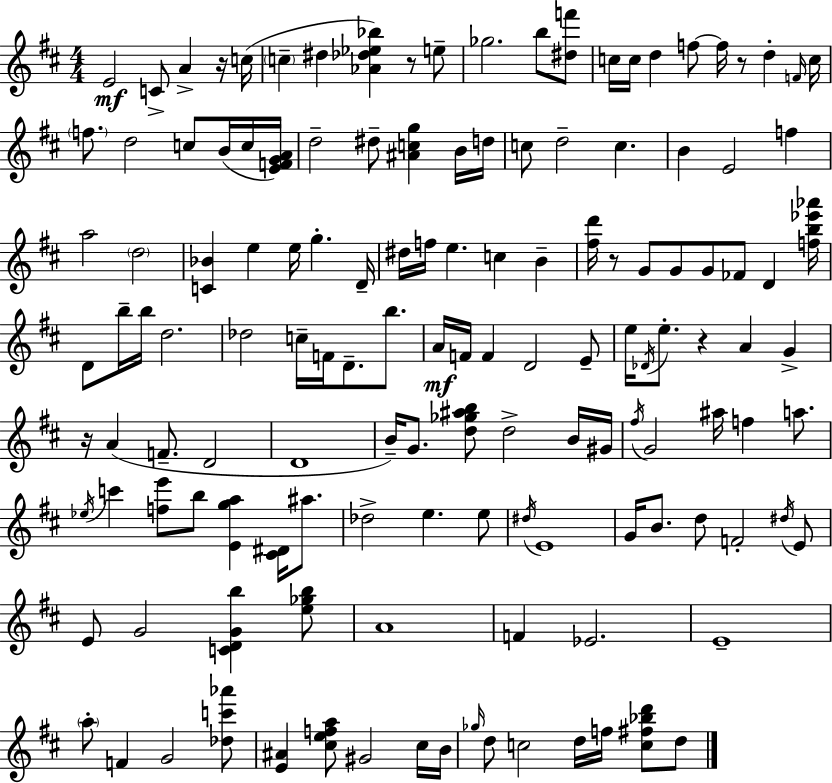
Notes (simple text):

E4/h C4/e A4/q R/s C5/s C5/q D#5/q [Ab4,Db5,Eb5,Bb5]/q R/e E5/e Gb5/h. B5/e [D#5,F6]/e C5/s C5/s D5/q F5/e F5/s R/e D5/q {F4/s} C5/s F5/e. D5/h C5/e B4/s C5/s [E4,F4,G4,A4]/s D5/h D#5/e [A#4,C5,G5]/q B4/s D5/s C5/e D5/h C5/q. B4/q E4/h F5/q A5/h D5/h [C4,Bb4]/q E5/q E5/s G5/q. D4/s D#5/s F5/s E5/q. C5/q B4/q [F#5,D6]/s R/e G4/e G4/e G4/e Fb4/e D4/q [F5,B5,Eb6,Ab6]/s D4/e B5/s B5/s D5/h. Db5/h C5/s F4/s D4/e. B5/e. A4/s F4/s F4/q D4/h E4/e E5/s {Db4/s} E5/e. R/q A4/q G4/q R/s A4/q F4/e. D4/h D4/w B4/s G4/e. [D5,Gb5,A#5,B5]/e D5/h B4/s G#4/s {F#5/s} G4/h A#5/s F5/q A5/e. {Eb5/s} C6/q [F5,E6]/e B5/e [E4,G5,A5]/q [C#4,D#4]/s A#5/e. Db5/h E5/q. E5/e {D#5/s} E4/w G4/s B4/e. D5/e F4/h {D#5/s} E4/e E4/e G4/h [C4,D4,G4,B5]/q [E5,Gb5,B5]/e A4/w F4/q Eb4/h. E4/w A5/e F4/q G4/h [Db5,C6,Ab6]/e [E4,A#4]/q [C#5,E5,F5,A5]/e G#4/h C#5/s B4/s {Gb5/s} D5/e C5/h D5/s F5/s [C5,F#5,Bb5,D6]/e D5/e